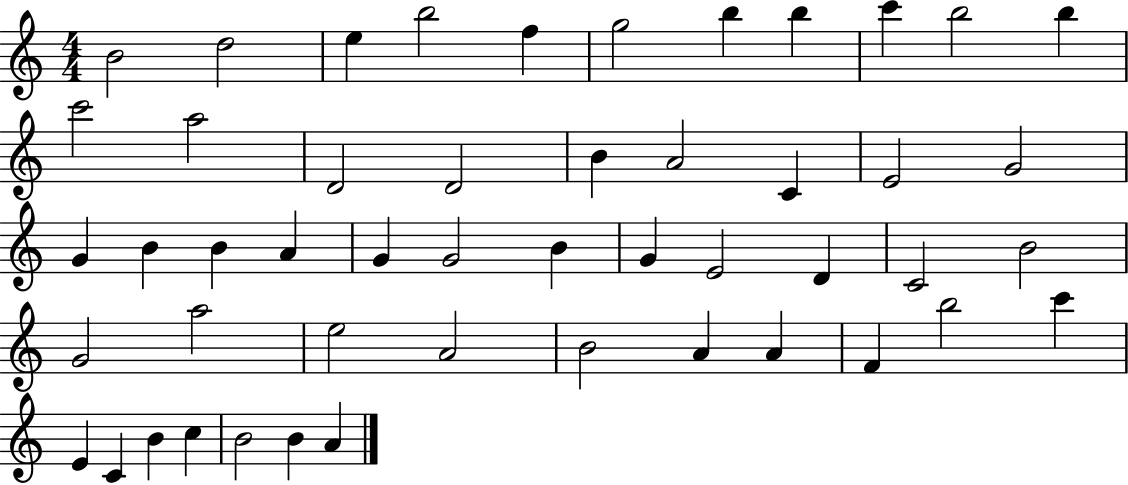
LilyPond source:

{
  \clef treble
  \numericTimeSignature
  \time 4/4
  \key c \major
  b'2 d''2 | e''4 b''2 f''4 | g''2 b''4 b''4 | c'''4 b''2 b''4 | \break c'''2 a''2 | d'2 d'2 | b'4 a'2 c'4 | e'2 g'2 | \break g'4 b'4 b'4 a'4 | g'4 g'2 b'4 | g'4 e'2 d'4 | c'2 b'2 | \break g'2 a''2 | e''2 a'2 | b'2 a'4 a'4 | f'4 b''2 c'''4 | \break e'4 c'4 b'4 c''4 | b'2 b'4 a'4 | \bar "|."
}